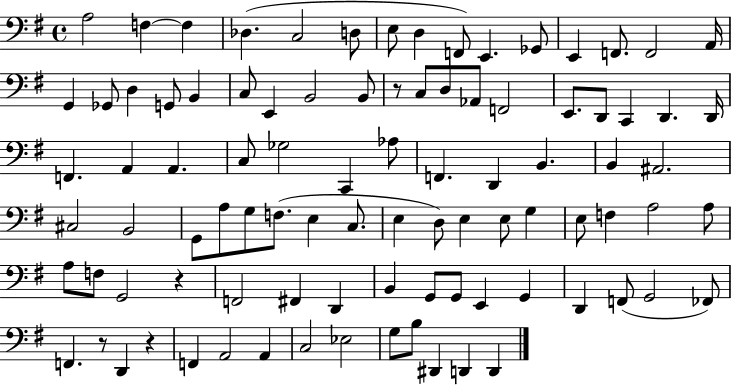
A3/h F3/q F3/q Db3/q. C3/h D3/e E3/e D3/q F2/e E2/q. Gb2/e E2/q F2/e. F2/h A2/s G2/q Gb2/e D3/q G2/e B2/q C3/e E2/q B2/h B2/e R/e C3/e D3/e Ab2/e F2/h E2/e. D2/e C2/q D2/q. D2/s F2/q. A2/q A2/q. C3/e Gb3/h C2/q Ab3/e F2/q. D2/q B2/q. B2/q A#2/h. C#3/h B2/h G2/e A3/e G3/e F3/e. E3/q C3/e. E3/q D3/e E3/q E3/e G3/q E3/e F3/q A3/h A3/e A3/e F3/e G2/h R/q F2/h F#2/q D2/q B2/q G2/e G2/e E2/q G2/q D2/q F2/e G2/h Fb2/e F2/q. R/e D2/q R/q F2/q A2/h A2/q C3/h Eb3/h G3/e B3/e D#2/q D2/q D2/q